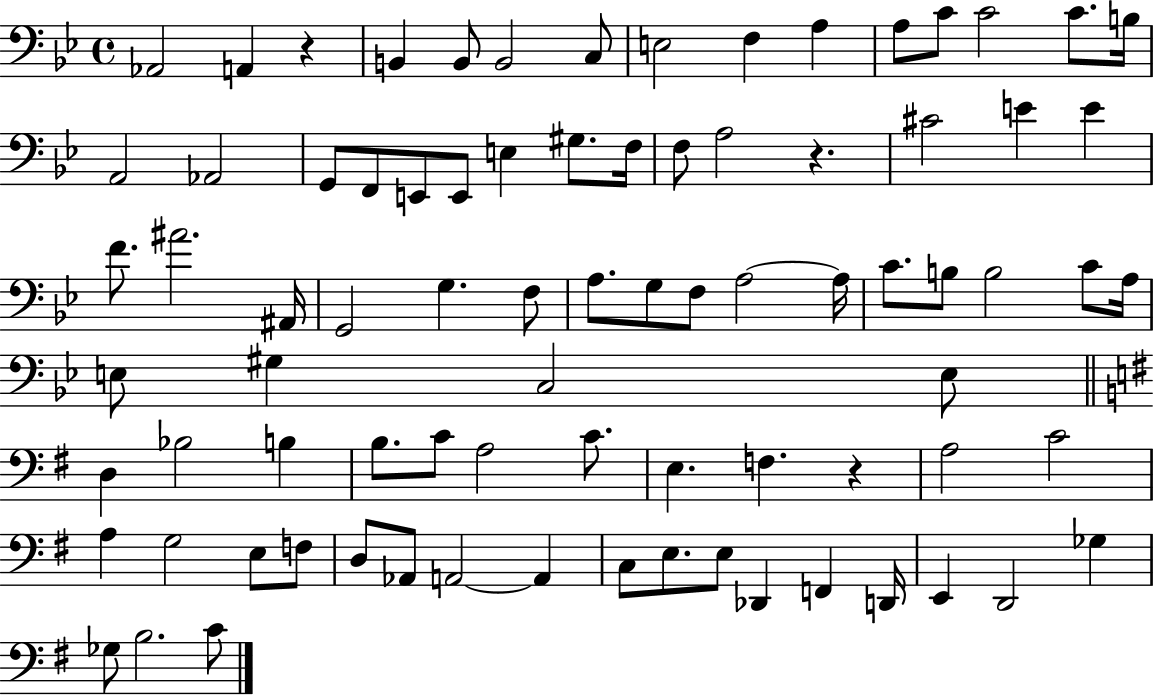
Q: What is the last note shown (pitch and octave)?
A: C4